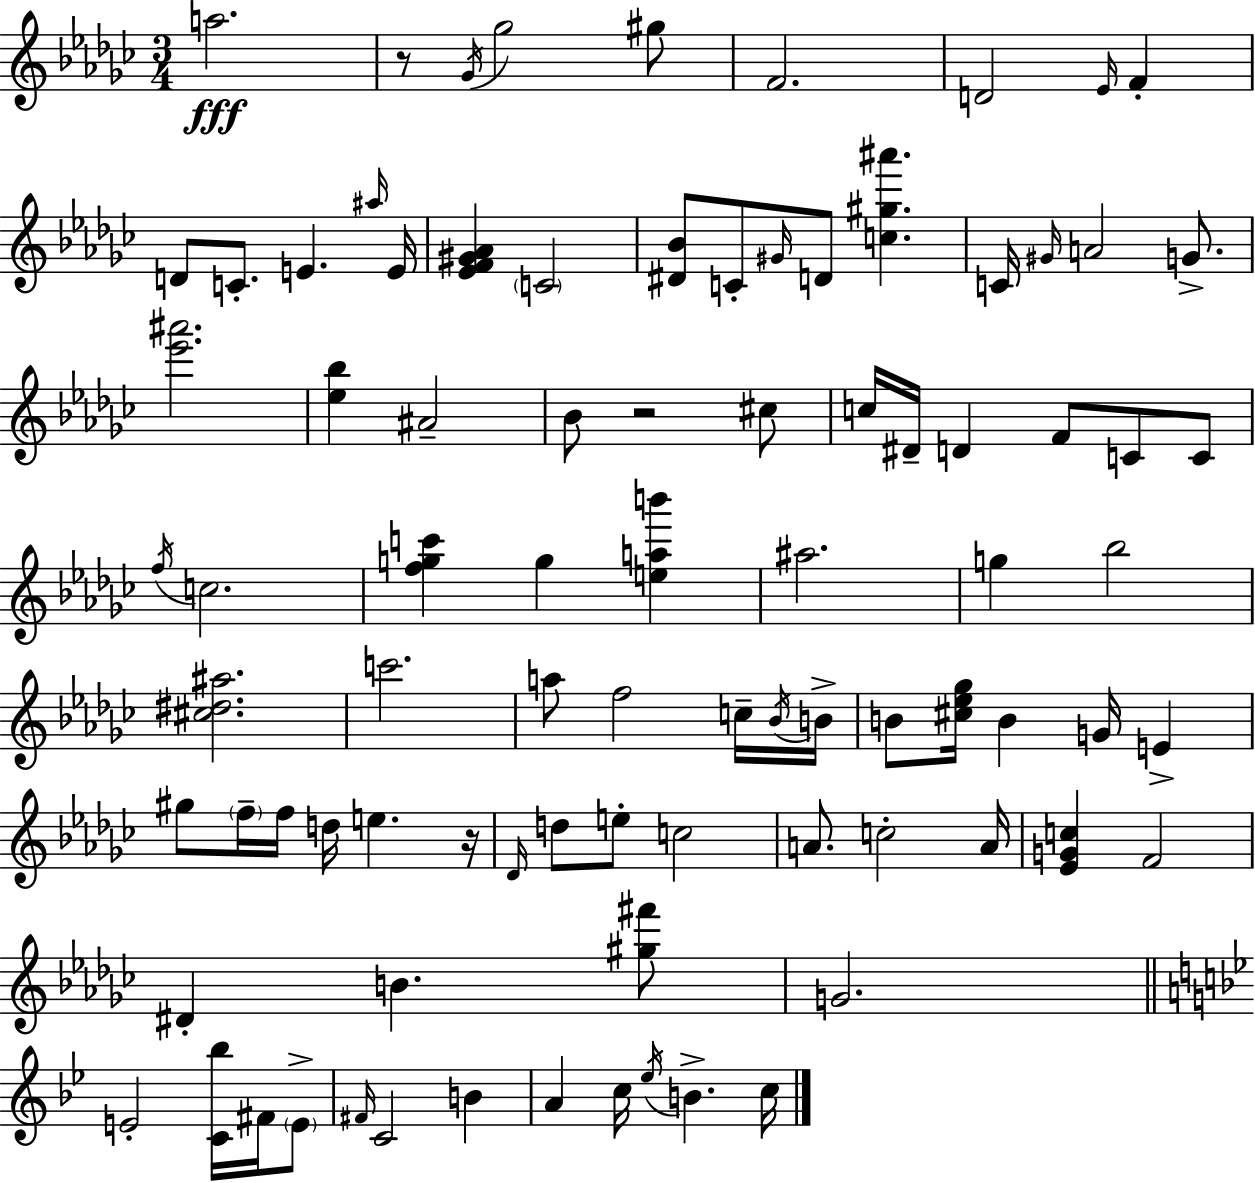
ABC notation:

X:1
T:
M:3/4
L:1/8
K:Ebm
!fff!=a6 | z {/G/2} g4 ^g | F6 | =D4 {E/2} .F2 |
=D .=C3/2 =E3 {^a/2} =E/2 | [EF^GA]2 =C4 | [^DB] .=C {^G/2} =D [=c^g^a']3 | =C/2 {^G/2} =A4 !accent!=G3/2 |
[e'^a']6 | [eb]2 !tenuto!^A4 | B z4 ^c | =c/2 !tenuto!^D/2 =D2 F =C =C |
{/f/2} =c6 | [f=g=c']2 =g2 [=e=a=b']2 | ^a6 | =g2 b4 |
[^c^d^a]6 | =c'6 | =a f4 !tenuto!=c/2 {/B/2} !accent!=B/2 | =B [^ceg]/2 =B2 =G/2 !accent!=E2 |
^g !tenuto!f/2 f/2 =d/2 =e3 z/2 | {D/2} =d .=e =c4 | =A3/2 .=c4 =A/2 | [E=G=c]2 F4 |
.^D2 =B3 [^g^f'] | =G6 ||
K:Gm
.=E4 [Cb]/2 ^F/2 !accent!=E | {^F/2} C4 =B2 | A2 c/2 {/e/2} !accent!=B3 c/2 |]